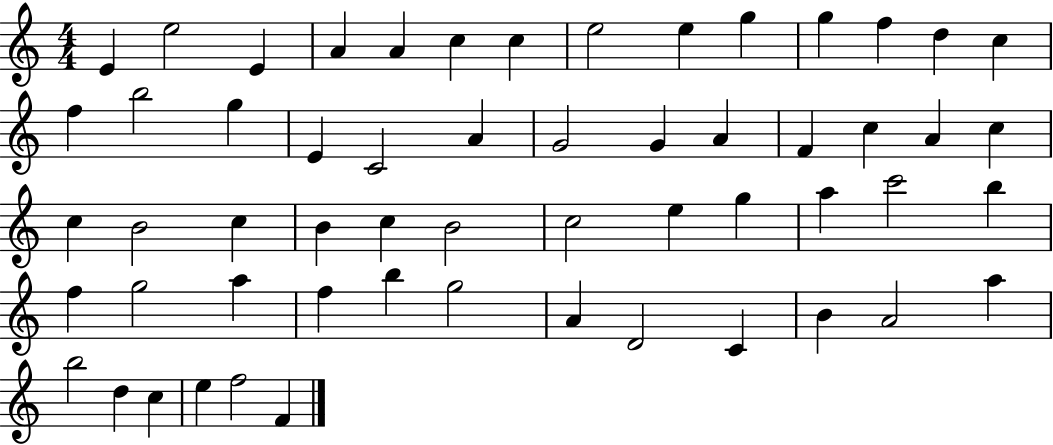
{
  \clef treble
  \numericTimeSignature
  \time 4/4
  \key c \major
  e'4 e''2 e'4 | a'4 a'4 c''4 c''4 | e''2 e''4 g''4 | g''4 f''4 d''4 c''4 | \break f''4 b''2 g''4 | e'4 c'2 a'4 | g'2 g'4 a'4 | f'4 c''4 a'4 c''4 | \break c''4 b'2 c''4 | b'4 c''4 b'2 | c''2 e''4 g''4 | a''4 c'''2 b''4 | \break f''4 g''2 a''4 | f''4 b''4 g''2 | a'4 d'2 c'4 | b'4 a'2 a''4 | \break b''2 d''4 c''4 | e''4 f''2 f'4 | \bar "|."
}